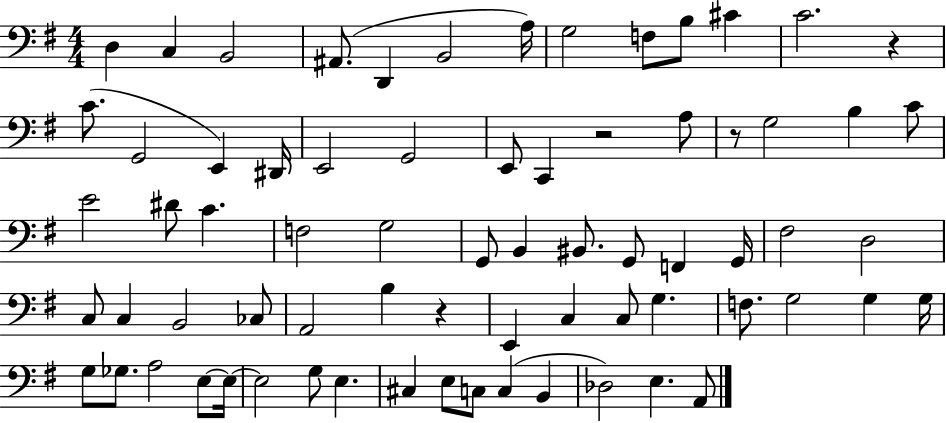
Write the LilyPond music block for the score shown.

{
  \clef bass
  \numericTimeSignature
  \time 4/4
  \key g \major
  d4 c4 b,2 | ais,8.( d,4 b,2 a16) | g2 f8 b8 cis'4 | c'2. r4 | \break c'8.( g,2 e,4) dis,16 | e,2 g,2 | e,8 c,4 r2 a8 | r8 g2 b4 c'8 | \break e'2 dis'8 c'4. | f2 g2 | g,8 b,4 bis,8. g,8 f,4 g,16 | fis2 d2 | \break c8 c4 b,2 ces8 | a,2 b4 r4 | e,4 c4 c8 g4. | f8. g2 g4 g16 | \break g8 ges8. a2 e8~ e16~ | e2 g8 e4. | cis4 e8 c8 c4( b,4 | des2) e4. a,8 | \break \bar "|."
}